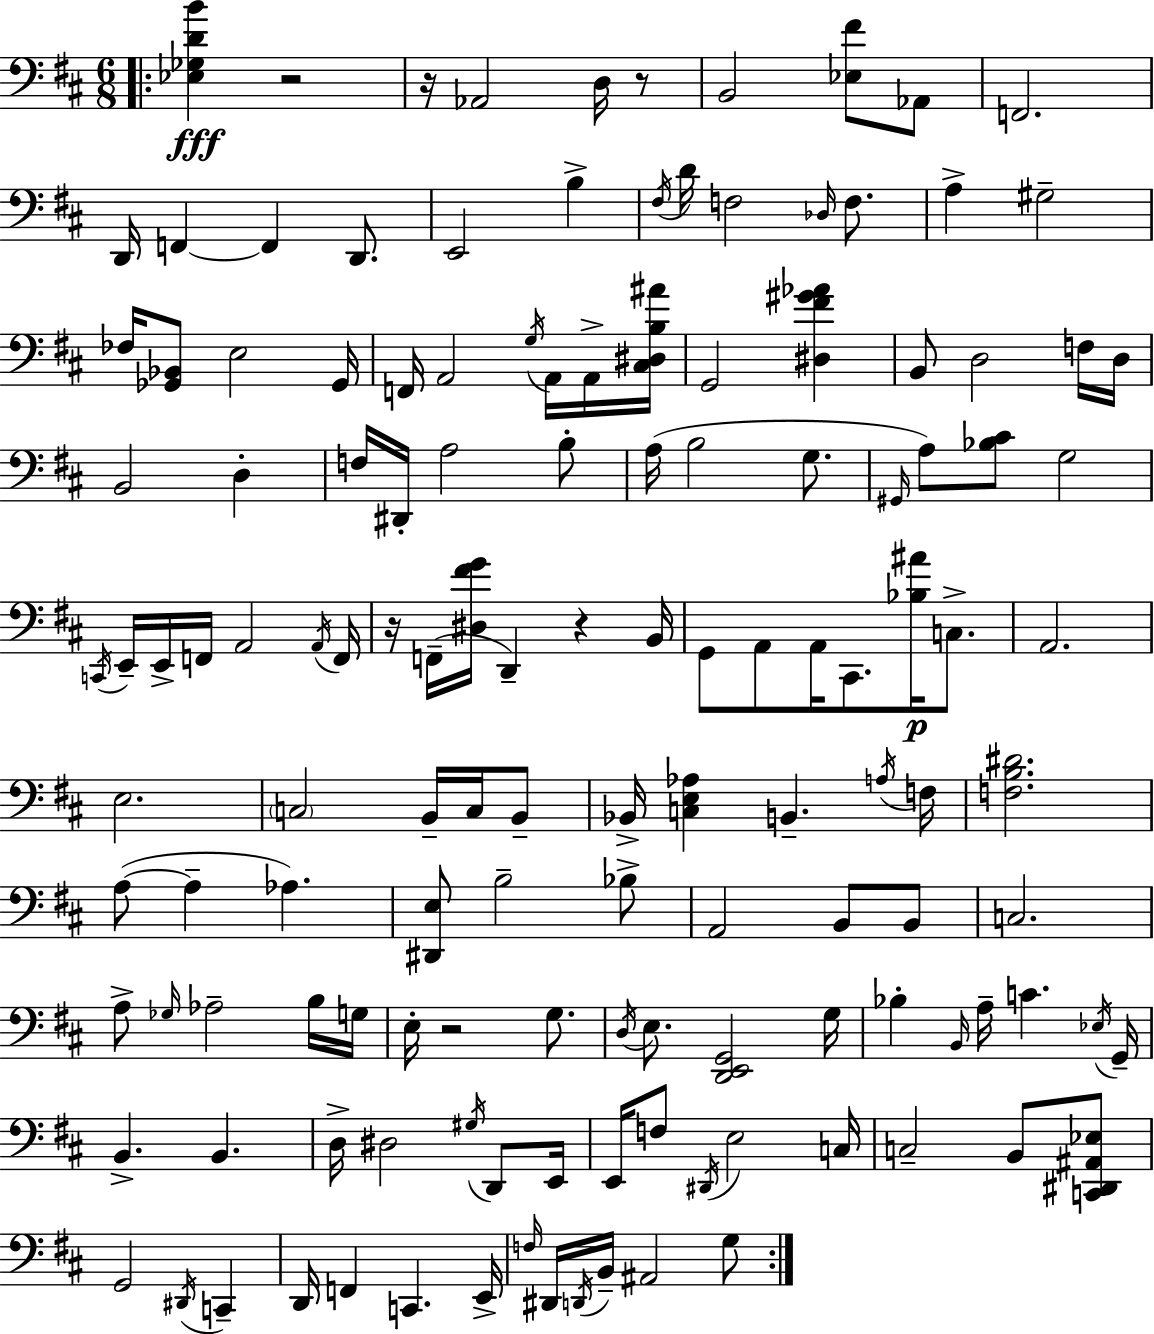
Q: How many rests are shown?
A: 6